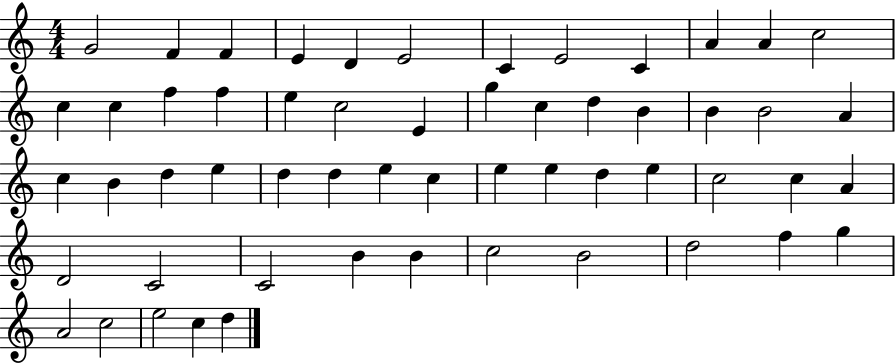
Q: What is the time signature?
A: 4/4